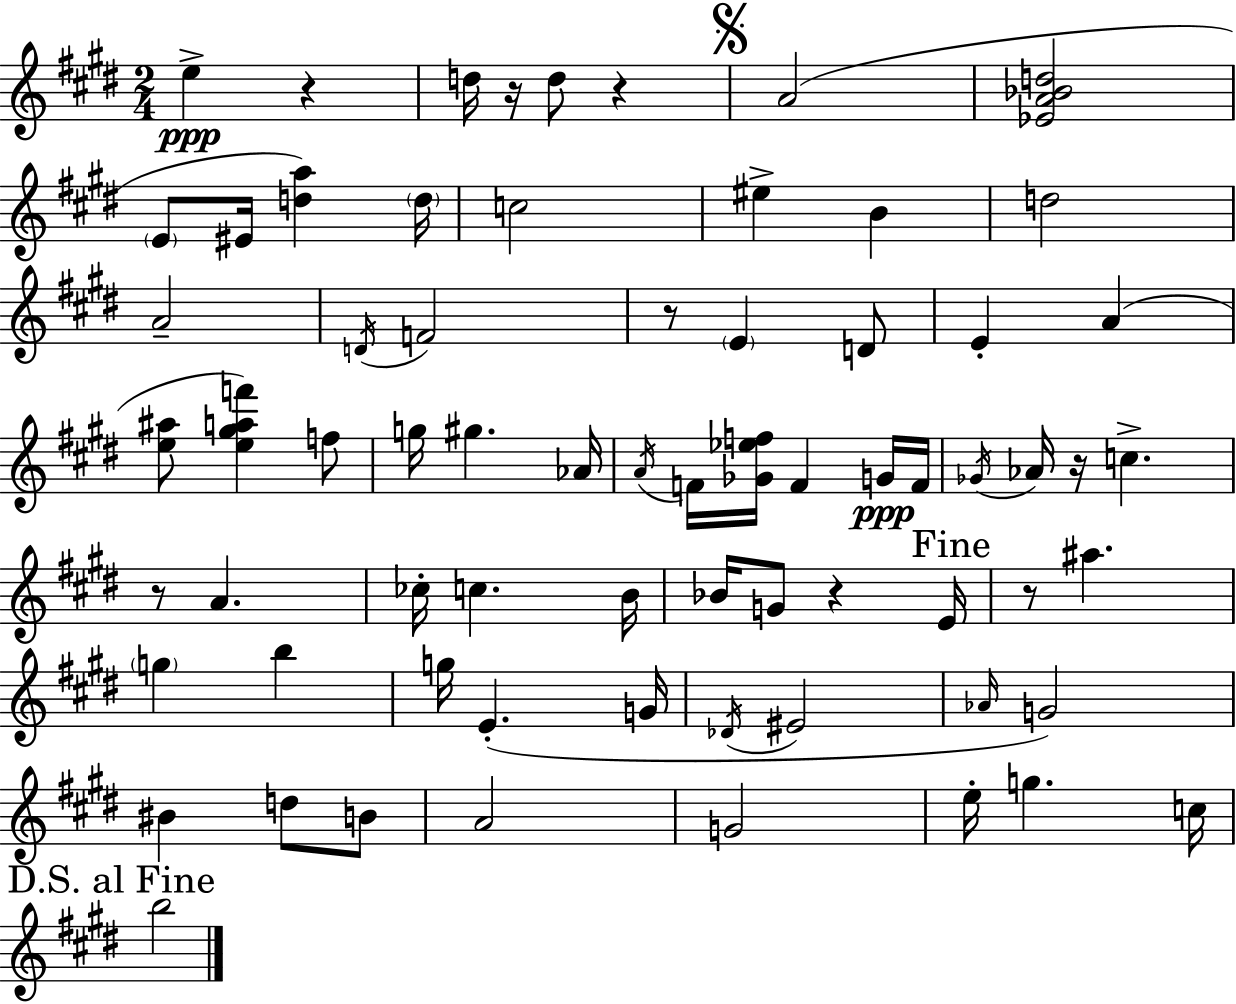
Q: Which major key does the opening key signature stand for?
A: E major